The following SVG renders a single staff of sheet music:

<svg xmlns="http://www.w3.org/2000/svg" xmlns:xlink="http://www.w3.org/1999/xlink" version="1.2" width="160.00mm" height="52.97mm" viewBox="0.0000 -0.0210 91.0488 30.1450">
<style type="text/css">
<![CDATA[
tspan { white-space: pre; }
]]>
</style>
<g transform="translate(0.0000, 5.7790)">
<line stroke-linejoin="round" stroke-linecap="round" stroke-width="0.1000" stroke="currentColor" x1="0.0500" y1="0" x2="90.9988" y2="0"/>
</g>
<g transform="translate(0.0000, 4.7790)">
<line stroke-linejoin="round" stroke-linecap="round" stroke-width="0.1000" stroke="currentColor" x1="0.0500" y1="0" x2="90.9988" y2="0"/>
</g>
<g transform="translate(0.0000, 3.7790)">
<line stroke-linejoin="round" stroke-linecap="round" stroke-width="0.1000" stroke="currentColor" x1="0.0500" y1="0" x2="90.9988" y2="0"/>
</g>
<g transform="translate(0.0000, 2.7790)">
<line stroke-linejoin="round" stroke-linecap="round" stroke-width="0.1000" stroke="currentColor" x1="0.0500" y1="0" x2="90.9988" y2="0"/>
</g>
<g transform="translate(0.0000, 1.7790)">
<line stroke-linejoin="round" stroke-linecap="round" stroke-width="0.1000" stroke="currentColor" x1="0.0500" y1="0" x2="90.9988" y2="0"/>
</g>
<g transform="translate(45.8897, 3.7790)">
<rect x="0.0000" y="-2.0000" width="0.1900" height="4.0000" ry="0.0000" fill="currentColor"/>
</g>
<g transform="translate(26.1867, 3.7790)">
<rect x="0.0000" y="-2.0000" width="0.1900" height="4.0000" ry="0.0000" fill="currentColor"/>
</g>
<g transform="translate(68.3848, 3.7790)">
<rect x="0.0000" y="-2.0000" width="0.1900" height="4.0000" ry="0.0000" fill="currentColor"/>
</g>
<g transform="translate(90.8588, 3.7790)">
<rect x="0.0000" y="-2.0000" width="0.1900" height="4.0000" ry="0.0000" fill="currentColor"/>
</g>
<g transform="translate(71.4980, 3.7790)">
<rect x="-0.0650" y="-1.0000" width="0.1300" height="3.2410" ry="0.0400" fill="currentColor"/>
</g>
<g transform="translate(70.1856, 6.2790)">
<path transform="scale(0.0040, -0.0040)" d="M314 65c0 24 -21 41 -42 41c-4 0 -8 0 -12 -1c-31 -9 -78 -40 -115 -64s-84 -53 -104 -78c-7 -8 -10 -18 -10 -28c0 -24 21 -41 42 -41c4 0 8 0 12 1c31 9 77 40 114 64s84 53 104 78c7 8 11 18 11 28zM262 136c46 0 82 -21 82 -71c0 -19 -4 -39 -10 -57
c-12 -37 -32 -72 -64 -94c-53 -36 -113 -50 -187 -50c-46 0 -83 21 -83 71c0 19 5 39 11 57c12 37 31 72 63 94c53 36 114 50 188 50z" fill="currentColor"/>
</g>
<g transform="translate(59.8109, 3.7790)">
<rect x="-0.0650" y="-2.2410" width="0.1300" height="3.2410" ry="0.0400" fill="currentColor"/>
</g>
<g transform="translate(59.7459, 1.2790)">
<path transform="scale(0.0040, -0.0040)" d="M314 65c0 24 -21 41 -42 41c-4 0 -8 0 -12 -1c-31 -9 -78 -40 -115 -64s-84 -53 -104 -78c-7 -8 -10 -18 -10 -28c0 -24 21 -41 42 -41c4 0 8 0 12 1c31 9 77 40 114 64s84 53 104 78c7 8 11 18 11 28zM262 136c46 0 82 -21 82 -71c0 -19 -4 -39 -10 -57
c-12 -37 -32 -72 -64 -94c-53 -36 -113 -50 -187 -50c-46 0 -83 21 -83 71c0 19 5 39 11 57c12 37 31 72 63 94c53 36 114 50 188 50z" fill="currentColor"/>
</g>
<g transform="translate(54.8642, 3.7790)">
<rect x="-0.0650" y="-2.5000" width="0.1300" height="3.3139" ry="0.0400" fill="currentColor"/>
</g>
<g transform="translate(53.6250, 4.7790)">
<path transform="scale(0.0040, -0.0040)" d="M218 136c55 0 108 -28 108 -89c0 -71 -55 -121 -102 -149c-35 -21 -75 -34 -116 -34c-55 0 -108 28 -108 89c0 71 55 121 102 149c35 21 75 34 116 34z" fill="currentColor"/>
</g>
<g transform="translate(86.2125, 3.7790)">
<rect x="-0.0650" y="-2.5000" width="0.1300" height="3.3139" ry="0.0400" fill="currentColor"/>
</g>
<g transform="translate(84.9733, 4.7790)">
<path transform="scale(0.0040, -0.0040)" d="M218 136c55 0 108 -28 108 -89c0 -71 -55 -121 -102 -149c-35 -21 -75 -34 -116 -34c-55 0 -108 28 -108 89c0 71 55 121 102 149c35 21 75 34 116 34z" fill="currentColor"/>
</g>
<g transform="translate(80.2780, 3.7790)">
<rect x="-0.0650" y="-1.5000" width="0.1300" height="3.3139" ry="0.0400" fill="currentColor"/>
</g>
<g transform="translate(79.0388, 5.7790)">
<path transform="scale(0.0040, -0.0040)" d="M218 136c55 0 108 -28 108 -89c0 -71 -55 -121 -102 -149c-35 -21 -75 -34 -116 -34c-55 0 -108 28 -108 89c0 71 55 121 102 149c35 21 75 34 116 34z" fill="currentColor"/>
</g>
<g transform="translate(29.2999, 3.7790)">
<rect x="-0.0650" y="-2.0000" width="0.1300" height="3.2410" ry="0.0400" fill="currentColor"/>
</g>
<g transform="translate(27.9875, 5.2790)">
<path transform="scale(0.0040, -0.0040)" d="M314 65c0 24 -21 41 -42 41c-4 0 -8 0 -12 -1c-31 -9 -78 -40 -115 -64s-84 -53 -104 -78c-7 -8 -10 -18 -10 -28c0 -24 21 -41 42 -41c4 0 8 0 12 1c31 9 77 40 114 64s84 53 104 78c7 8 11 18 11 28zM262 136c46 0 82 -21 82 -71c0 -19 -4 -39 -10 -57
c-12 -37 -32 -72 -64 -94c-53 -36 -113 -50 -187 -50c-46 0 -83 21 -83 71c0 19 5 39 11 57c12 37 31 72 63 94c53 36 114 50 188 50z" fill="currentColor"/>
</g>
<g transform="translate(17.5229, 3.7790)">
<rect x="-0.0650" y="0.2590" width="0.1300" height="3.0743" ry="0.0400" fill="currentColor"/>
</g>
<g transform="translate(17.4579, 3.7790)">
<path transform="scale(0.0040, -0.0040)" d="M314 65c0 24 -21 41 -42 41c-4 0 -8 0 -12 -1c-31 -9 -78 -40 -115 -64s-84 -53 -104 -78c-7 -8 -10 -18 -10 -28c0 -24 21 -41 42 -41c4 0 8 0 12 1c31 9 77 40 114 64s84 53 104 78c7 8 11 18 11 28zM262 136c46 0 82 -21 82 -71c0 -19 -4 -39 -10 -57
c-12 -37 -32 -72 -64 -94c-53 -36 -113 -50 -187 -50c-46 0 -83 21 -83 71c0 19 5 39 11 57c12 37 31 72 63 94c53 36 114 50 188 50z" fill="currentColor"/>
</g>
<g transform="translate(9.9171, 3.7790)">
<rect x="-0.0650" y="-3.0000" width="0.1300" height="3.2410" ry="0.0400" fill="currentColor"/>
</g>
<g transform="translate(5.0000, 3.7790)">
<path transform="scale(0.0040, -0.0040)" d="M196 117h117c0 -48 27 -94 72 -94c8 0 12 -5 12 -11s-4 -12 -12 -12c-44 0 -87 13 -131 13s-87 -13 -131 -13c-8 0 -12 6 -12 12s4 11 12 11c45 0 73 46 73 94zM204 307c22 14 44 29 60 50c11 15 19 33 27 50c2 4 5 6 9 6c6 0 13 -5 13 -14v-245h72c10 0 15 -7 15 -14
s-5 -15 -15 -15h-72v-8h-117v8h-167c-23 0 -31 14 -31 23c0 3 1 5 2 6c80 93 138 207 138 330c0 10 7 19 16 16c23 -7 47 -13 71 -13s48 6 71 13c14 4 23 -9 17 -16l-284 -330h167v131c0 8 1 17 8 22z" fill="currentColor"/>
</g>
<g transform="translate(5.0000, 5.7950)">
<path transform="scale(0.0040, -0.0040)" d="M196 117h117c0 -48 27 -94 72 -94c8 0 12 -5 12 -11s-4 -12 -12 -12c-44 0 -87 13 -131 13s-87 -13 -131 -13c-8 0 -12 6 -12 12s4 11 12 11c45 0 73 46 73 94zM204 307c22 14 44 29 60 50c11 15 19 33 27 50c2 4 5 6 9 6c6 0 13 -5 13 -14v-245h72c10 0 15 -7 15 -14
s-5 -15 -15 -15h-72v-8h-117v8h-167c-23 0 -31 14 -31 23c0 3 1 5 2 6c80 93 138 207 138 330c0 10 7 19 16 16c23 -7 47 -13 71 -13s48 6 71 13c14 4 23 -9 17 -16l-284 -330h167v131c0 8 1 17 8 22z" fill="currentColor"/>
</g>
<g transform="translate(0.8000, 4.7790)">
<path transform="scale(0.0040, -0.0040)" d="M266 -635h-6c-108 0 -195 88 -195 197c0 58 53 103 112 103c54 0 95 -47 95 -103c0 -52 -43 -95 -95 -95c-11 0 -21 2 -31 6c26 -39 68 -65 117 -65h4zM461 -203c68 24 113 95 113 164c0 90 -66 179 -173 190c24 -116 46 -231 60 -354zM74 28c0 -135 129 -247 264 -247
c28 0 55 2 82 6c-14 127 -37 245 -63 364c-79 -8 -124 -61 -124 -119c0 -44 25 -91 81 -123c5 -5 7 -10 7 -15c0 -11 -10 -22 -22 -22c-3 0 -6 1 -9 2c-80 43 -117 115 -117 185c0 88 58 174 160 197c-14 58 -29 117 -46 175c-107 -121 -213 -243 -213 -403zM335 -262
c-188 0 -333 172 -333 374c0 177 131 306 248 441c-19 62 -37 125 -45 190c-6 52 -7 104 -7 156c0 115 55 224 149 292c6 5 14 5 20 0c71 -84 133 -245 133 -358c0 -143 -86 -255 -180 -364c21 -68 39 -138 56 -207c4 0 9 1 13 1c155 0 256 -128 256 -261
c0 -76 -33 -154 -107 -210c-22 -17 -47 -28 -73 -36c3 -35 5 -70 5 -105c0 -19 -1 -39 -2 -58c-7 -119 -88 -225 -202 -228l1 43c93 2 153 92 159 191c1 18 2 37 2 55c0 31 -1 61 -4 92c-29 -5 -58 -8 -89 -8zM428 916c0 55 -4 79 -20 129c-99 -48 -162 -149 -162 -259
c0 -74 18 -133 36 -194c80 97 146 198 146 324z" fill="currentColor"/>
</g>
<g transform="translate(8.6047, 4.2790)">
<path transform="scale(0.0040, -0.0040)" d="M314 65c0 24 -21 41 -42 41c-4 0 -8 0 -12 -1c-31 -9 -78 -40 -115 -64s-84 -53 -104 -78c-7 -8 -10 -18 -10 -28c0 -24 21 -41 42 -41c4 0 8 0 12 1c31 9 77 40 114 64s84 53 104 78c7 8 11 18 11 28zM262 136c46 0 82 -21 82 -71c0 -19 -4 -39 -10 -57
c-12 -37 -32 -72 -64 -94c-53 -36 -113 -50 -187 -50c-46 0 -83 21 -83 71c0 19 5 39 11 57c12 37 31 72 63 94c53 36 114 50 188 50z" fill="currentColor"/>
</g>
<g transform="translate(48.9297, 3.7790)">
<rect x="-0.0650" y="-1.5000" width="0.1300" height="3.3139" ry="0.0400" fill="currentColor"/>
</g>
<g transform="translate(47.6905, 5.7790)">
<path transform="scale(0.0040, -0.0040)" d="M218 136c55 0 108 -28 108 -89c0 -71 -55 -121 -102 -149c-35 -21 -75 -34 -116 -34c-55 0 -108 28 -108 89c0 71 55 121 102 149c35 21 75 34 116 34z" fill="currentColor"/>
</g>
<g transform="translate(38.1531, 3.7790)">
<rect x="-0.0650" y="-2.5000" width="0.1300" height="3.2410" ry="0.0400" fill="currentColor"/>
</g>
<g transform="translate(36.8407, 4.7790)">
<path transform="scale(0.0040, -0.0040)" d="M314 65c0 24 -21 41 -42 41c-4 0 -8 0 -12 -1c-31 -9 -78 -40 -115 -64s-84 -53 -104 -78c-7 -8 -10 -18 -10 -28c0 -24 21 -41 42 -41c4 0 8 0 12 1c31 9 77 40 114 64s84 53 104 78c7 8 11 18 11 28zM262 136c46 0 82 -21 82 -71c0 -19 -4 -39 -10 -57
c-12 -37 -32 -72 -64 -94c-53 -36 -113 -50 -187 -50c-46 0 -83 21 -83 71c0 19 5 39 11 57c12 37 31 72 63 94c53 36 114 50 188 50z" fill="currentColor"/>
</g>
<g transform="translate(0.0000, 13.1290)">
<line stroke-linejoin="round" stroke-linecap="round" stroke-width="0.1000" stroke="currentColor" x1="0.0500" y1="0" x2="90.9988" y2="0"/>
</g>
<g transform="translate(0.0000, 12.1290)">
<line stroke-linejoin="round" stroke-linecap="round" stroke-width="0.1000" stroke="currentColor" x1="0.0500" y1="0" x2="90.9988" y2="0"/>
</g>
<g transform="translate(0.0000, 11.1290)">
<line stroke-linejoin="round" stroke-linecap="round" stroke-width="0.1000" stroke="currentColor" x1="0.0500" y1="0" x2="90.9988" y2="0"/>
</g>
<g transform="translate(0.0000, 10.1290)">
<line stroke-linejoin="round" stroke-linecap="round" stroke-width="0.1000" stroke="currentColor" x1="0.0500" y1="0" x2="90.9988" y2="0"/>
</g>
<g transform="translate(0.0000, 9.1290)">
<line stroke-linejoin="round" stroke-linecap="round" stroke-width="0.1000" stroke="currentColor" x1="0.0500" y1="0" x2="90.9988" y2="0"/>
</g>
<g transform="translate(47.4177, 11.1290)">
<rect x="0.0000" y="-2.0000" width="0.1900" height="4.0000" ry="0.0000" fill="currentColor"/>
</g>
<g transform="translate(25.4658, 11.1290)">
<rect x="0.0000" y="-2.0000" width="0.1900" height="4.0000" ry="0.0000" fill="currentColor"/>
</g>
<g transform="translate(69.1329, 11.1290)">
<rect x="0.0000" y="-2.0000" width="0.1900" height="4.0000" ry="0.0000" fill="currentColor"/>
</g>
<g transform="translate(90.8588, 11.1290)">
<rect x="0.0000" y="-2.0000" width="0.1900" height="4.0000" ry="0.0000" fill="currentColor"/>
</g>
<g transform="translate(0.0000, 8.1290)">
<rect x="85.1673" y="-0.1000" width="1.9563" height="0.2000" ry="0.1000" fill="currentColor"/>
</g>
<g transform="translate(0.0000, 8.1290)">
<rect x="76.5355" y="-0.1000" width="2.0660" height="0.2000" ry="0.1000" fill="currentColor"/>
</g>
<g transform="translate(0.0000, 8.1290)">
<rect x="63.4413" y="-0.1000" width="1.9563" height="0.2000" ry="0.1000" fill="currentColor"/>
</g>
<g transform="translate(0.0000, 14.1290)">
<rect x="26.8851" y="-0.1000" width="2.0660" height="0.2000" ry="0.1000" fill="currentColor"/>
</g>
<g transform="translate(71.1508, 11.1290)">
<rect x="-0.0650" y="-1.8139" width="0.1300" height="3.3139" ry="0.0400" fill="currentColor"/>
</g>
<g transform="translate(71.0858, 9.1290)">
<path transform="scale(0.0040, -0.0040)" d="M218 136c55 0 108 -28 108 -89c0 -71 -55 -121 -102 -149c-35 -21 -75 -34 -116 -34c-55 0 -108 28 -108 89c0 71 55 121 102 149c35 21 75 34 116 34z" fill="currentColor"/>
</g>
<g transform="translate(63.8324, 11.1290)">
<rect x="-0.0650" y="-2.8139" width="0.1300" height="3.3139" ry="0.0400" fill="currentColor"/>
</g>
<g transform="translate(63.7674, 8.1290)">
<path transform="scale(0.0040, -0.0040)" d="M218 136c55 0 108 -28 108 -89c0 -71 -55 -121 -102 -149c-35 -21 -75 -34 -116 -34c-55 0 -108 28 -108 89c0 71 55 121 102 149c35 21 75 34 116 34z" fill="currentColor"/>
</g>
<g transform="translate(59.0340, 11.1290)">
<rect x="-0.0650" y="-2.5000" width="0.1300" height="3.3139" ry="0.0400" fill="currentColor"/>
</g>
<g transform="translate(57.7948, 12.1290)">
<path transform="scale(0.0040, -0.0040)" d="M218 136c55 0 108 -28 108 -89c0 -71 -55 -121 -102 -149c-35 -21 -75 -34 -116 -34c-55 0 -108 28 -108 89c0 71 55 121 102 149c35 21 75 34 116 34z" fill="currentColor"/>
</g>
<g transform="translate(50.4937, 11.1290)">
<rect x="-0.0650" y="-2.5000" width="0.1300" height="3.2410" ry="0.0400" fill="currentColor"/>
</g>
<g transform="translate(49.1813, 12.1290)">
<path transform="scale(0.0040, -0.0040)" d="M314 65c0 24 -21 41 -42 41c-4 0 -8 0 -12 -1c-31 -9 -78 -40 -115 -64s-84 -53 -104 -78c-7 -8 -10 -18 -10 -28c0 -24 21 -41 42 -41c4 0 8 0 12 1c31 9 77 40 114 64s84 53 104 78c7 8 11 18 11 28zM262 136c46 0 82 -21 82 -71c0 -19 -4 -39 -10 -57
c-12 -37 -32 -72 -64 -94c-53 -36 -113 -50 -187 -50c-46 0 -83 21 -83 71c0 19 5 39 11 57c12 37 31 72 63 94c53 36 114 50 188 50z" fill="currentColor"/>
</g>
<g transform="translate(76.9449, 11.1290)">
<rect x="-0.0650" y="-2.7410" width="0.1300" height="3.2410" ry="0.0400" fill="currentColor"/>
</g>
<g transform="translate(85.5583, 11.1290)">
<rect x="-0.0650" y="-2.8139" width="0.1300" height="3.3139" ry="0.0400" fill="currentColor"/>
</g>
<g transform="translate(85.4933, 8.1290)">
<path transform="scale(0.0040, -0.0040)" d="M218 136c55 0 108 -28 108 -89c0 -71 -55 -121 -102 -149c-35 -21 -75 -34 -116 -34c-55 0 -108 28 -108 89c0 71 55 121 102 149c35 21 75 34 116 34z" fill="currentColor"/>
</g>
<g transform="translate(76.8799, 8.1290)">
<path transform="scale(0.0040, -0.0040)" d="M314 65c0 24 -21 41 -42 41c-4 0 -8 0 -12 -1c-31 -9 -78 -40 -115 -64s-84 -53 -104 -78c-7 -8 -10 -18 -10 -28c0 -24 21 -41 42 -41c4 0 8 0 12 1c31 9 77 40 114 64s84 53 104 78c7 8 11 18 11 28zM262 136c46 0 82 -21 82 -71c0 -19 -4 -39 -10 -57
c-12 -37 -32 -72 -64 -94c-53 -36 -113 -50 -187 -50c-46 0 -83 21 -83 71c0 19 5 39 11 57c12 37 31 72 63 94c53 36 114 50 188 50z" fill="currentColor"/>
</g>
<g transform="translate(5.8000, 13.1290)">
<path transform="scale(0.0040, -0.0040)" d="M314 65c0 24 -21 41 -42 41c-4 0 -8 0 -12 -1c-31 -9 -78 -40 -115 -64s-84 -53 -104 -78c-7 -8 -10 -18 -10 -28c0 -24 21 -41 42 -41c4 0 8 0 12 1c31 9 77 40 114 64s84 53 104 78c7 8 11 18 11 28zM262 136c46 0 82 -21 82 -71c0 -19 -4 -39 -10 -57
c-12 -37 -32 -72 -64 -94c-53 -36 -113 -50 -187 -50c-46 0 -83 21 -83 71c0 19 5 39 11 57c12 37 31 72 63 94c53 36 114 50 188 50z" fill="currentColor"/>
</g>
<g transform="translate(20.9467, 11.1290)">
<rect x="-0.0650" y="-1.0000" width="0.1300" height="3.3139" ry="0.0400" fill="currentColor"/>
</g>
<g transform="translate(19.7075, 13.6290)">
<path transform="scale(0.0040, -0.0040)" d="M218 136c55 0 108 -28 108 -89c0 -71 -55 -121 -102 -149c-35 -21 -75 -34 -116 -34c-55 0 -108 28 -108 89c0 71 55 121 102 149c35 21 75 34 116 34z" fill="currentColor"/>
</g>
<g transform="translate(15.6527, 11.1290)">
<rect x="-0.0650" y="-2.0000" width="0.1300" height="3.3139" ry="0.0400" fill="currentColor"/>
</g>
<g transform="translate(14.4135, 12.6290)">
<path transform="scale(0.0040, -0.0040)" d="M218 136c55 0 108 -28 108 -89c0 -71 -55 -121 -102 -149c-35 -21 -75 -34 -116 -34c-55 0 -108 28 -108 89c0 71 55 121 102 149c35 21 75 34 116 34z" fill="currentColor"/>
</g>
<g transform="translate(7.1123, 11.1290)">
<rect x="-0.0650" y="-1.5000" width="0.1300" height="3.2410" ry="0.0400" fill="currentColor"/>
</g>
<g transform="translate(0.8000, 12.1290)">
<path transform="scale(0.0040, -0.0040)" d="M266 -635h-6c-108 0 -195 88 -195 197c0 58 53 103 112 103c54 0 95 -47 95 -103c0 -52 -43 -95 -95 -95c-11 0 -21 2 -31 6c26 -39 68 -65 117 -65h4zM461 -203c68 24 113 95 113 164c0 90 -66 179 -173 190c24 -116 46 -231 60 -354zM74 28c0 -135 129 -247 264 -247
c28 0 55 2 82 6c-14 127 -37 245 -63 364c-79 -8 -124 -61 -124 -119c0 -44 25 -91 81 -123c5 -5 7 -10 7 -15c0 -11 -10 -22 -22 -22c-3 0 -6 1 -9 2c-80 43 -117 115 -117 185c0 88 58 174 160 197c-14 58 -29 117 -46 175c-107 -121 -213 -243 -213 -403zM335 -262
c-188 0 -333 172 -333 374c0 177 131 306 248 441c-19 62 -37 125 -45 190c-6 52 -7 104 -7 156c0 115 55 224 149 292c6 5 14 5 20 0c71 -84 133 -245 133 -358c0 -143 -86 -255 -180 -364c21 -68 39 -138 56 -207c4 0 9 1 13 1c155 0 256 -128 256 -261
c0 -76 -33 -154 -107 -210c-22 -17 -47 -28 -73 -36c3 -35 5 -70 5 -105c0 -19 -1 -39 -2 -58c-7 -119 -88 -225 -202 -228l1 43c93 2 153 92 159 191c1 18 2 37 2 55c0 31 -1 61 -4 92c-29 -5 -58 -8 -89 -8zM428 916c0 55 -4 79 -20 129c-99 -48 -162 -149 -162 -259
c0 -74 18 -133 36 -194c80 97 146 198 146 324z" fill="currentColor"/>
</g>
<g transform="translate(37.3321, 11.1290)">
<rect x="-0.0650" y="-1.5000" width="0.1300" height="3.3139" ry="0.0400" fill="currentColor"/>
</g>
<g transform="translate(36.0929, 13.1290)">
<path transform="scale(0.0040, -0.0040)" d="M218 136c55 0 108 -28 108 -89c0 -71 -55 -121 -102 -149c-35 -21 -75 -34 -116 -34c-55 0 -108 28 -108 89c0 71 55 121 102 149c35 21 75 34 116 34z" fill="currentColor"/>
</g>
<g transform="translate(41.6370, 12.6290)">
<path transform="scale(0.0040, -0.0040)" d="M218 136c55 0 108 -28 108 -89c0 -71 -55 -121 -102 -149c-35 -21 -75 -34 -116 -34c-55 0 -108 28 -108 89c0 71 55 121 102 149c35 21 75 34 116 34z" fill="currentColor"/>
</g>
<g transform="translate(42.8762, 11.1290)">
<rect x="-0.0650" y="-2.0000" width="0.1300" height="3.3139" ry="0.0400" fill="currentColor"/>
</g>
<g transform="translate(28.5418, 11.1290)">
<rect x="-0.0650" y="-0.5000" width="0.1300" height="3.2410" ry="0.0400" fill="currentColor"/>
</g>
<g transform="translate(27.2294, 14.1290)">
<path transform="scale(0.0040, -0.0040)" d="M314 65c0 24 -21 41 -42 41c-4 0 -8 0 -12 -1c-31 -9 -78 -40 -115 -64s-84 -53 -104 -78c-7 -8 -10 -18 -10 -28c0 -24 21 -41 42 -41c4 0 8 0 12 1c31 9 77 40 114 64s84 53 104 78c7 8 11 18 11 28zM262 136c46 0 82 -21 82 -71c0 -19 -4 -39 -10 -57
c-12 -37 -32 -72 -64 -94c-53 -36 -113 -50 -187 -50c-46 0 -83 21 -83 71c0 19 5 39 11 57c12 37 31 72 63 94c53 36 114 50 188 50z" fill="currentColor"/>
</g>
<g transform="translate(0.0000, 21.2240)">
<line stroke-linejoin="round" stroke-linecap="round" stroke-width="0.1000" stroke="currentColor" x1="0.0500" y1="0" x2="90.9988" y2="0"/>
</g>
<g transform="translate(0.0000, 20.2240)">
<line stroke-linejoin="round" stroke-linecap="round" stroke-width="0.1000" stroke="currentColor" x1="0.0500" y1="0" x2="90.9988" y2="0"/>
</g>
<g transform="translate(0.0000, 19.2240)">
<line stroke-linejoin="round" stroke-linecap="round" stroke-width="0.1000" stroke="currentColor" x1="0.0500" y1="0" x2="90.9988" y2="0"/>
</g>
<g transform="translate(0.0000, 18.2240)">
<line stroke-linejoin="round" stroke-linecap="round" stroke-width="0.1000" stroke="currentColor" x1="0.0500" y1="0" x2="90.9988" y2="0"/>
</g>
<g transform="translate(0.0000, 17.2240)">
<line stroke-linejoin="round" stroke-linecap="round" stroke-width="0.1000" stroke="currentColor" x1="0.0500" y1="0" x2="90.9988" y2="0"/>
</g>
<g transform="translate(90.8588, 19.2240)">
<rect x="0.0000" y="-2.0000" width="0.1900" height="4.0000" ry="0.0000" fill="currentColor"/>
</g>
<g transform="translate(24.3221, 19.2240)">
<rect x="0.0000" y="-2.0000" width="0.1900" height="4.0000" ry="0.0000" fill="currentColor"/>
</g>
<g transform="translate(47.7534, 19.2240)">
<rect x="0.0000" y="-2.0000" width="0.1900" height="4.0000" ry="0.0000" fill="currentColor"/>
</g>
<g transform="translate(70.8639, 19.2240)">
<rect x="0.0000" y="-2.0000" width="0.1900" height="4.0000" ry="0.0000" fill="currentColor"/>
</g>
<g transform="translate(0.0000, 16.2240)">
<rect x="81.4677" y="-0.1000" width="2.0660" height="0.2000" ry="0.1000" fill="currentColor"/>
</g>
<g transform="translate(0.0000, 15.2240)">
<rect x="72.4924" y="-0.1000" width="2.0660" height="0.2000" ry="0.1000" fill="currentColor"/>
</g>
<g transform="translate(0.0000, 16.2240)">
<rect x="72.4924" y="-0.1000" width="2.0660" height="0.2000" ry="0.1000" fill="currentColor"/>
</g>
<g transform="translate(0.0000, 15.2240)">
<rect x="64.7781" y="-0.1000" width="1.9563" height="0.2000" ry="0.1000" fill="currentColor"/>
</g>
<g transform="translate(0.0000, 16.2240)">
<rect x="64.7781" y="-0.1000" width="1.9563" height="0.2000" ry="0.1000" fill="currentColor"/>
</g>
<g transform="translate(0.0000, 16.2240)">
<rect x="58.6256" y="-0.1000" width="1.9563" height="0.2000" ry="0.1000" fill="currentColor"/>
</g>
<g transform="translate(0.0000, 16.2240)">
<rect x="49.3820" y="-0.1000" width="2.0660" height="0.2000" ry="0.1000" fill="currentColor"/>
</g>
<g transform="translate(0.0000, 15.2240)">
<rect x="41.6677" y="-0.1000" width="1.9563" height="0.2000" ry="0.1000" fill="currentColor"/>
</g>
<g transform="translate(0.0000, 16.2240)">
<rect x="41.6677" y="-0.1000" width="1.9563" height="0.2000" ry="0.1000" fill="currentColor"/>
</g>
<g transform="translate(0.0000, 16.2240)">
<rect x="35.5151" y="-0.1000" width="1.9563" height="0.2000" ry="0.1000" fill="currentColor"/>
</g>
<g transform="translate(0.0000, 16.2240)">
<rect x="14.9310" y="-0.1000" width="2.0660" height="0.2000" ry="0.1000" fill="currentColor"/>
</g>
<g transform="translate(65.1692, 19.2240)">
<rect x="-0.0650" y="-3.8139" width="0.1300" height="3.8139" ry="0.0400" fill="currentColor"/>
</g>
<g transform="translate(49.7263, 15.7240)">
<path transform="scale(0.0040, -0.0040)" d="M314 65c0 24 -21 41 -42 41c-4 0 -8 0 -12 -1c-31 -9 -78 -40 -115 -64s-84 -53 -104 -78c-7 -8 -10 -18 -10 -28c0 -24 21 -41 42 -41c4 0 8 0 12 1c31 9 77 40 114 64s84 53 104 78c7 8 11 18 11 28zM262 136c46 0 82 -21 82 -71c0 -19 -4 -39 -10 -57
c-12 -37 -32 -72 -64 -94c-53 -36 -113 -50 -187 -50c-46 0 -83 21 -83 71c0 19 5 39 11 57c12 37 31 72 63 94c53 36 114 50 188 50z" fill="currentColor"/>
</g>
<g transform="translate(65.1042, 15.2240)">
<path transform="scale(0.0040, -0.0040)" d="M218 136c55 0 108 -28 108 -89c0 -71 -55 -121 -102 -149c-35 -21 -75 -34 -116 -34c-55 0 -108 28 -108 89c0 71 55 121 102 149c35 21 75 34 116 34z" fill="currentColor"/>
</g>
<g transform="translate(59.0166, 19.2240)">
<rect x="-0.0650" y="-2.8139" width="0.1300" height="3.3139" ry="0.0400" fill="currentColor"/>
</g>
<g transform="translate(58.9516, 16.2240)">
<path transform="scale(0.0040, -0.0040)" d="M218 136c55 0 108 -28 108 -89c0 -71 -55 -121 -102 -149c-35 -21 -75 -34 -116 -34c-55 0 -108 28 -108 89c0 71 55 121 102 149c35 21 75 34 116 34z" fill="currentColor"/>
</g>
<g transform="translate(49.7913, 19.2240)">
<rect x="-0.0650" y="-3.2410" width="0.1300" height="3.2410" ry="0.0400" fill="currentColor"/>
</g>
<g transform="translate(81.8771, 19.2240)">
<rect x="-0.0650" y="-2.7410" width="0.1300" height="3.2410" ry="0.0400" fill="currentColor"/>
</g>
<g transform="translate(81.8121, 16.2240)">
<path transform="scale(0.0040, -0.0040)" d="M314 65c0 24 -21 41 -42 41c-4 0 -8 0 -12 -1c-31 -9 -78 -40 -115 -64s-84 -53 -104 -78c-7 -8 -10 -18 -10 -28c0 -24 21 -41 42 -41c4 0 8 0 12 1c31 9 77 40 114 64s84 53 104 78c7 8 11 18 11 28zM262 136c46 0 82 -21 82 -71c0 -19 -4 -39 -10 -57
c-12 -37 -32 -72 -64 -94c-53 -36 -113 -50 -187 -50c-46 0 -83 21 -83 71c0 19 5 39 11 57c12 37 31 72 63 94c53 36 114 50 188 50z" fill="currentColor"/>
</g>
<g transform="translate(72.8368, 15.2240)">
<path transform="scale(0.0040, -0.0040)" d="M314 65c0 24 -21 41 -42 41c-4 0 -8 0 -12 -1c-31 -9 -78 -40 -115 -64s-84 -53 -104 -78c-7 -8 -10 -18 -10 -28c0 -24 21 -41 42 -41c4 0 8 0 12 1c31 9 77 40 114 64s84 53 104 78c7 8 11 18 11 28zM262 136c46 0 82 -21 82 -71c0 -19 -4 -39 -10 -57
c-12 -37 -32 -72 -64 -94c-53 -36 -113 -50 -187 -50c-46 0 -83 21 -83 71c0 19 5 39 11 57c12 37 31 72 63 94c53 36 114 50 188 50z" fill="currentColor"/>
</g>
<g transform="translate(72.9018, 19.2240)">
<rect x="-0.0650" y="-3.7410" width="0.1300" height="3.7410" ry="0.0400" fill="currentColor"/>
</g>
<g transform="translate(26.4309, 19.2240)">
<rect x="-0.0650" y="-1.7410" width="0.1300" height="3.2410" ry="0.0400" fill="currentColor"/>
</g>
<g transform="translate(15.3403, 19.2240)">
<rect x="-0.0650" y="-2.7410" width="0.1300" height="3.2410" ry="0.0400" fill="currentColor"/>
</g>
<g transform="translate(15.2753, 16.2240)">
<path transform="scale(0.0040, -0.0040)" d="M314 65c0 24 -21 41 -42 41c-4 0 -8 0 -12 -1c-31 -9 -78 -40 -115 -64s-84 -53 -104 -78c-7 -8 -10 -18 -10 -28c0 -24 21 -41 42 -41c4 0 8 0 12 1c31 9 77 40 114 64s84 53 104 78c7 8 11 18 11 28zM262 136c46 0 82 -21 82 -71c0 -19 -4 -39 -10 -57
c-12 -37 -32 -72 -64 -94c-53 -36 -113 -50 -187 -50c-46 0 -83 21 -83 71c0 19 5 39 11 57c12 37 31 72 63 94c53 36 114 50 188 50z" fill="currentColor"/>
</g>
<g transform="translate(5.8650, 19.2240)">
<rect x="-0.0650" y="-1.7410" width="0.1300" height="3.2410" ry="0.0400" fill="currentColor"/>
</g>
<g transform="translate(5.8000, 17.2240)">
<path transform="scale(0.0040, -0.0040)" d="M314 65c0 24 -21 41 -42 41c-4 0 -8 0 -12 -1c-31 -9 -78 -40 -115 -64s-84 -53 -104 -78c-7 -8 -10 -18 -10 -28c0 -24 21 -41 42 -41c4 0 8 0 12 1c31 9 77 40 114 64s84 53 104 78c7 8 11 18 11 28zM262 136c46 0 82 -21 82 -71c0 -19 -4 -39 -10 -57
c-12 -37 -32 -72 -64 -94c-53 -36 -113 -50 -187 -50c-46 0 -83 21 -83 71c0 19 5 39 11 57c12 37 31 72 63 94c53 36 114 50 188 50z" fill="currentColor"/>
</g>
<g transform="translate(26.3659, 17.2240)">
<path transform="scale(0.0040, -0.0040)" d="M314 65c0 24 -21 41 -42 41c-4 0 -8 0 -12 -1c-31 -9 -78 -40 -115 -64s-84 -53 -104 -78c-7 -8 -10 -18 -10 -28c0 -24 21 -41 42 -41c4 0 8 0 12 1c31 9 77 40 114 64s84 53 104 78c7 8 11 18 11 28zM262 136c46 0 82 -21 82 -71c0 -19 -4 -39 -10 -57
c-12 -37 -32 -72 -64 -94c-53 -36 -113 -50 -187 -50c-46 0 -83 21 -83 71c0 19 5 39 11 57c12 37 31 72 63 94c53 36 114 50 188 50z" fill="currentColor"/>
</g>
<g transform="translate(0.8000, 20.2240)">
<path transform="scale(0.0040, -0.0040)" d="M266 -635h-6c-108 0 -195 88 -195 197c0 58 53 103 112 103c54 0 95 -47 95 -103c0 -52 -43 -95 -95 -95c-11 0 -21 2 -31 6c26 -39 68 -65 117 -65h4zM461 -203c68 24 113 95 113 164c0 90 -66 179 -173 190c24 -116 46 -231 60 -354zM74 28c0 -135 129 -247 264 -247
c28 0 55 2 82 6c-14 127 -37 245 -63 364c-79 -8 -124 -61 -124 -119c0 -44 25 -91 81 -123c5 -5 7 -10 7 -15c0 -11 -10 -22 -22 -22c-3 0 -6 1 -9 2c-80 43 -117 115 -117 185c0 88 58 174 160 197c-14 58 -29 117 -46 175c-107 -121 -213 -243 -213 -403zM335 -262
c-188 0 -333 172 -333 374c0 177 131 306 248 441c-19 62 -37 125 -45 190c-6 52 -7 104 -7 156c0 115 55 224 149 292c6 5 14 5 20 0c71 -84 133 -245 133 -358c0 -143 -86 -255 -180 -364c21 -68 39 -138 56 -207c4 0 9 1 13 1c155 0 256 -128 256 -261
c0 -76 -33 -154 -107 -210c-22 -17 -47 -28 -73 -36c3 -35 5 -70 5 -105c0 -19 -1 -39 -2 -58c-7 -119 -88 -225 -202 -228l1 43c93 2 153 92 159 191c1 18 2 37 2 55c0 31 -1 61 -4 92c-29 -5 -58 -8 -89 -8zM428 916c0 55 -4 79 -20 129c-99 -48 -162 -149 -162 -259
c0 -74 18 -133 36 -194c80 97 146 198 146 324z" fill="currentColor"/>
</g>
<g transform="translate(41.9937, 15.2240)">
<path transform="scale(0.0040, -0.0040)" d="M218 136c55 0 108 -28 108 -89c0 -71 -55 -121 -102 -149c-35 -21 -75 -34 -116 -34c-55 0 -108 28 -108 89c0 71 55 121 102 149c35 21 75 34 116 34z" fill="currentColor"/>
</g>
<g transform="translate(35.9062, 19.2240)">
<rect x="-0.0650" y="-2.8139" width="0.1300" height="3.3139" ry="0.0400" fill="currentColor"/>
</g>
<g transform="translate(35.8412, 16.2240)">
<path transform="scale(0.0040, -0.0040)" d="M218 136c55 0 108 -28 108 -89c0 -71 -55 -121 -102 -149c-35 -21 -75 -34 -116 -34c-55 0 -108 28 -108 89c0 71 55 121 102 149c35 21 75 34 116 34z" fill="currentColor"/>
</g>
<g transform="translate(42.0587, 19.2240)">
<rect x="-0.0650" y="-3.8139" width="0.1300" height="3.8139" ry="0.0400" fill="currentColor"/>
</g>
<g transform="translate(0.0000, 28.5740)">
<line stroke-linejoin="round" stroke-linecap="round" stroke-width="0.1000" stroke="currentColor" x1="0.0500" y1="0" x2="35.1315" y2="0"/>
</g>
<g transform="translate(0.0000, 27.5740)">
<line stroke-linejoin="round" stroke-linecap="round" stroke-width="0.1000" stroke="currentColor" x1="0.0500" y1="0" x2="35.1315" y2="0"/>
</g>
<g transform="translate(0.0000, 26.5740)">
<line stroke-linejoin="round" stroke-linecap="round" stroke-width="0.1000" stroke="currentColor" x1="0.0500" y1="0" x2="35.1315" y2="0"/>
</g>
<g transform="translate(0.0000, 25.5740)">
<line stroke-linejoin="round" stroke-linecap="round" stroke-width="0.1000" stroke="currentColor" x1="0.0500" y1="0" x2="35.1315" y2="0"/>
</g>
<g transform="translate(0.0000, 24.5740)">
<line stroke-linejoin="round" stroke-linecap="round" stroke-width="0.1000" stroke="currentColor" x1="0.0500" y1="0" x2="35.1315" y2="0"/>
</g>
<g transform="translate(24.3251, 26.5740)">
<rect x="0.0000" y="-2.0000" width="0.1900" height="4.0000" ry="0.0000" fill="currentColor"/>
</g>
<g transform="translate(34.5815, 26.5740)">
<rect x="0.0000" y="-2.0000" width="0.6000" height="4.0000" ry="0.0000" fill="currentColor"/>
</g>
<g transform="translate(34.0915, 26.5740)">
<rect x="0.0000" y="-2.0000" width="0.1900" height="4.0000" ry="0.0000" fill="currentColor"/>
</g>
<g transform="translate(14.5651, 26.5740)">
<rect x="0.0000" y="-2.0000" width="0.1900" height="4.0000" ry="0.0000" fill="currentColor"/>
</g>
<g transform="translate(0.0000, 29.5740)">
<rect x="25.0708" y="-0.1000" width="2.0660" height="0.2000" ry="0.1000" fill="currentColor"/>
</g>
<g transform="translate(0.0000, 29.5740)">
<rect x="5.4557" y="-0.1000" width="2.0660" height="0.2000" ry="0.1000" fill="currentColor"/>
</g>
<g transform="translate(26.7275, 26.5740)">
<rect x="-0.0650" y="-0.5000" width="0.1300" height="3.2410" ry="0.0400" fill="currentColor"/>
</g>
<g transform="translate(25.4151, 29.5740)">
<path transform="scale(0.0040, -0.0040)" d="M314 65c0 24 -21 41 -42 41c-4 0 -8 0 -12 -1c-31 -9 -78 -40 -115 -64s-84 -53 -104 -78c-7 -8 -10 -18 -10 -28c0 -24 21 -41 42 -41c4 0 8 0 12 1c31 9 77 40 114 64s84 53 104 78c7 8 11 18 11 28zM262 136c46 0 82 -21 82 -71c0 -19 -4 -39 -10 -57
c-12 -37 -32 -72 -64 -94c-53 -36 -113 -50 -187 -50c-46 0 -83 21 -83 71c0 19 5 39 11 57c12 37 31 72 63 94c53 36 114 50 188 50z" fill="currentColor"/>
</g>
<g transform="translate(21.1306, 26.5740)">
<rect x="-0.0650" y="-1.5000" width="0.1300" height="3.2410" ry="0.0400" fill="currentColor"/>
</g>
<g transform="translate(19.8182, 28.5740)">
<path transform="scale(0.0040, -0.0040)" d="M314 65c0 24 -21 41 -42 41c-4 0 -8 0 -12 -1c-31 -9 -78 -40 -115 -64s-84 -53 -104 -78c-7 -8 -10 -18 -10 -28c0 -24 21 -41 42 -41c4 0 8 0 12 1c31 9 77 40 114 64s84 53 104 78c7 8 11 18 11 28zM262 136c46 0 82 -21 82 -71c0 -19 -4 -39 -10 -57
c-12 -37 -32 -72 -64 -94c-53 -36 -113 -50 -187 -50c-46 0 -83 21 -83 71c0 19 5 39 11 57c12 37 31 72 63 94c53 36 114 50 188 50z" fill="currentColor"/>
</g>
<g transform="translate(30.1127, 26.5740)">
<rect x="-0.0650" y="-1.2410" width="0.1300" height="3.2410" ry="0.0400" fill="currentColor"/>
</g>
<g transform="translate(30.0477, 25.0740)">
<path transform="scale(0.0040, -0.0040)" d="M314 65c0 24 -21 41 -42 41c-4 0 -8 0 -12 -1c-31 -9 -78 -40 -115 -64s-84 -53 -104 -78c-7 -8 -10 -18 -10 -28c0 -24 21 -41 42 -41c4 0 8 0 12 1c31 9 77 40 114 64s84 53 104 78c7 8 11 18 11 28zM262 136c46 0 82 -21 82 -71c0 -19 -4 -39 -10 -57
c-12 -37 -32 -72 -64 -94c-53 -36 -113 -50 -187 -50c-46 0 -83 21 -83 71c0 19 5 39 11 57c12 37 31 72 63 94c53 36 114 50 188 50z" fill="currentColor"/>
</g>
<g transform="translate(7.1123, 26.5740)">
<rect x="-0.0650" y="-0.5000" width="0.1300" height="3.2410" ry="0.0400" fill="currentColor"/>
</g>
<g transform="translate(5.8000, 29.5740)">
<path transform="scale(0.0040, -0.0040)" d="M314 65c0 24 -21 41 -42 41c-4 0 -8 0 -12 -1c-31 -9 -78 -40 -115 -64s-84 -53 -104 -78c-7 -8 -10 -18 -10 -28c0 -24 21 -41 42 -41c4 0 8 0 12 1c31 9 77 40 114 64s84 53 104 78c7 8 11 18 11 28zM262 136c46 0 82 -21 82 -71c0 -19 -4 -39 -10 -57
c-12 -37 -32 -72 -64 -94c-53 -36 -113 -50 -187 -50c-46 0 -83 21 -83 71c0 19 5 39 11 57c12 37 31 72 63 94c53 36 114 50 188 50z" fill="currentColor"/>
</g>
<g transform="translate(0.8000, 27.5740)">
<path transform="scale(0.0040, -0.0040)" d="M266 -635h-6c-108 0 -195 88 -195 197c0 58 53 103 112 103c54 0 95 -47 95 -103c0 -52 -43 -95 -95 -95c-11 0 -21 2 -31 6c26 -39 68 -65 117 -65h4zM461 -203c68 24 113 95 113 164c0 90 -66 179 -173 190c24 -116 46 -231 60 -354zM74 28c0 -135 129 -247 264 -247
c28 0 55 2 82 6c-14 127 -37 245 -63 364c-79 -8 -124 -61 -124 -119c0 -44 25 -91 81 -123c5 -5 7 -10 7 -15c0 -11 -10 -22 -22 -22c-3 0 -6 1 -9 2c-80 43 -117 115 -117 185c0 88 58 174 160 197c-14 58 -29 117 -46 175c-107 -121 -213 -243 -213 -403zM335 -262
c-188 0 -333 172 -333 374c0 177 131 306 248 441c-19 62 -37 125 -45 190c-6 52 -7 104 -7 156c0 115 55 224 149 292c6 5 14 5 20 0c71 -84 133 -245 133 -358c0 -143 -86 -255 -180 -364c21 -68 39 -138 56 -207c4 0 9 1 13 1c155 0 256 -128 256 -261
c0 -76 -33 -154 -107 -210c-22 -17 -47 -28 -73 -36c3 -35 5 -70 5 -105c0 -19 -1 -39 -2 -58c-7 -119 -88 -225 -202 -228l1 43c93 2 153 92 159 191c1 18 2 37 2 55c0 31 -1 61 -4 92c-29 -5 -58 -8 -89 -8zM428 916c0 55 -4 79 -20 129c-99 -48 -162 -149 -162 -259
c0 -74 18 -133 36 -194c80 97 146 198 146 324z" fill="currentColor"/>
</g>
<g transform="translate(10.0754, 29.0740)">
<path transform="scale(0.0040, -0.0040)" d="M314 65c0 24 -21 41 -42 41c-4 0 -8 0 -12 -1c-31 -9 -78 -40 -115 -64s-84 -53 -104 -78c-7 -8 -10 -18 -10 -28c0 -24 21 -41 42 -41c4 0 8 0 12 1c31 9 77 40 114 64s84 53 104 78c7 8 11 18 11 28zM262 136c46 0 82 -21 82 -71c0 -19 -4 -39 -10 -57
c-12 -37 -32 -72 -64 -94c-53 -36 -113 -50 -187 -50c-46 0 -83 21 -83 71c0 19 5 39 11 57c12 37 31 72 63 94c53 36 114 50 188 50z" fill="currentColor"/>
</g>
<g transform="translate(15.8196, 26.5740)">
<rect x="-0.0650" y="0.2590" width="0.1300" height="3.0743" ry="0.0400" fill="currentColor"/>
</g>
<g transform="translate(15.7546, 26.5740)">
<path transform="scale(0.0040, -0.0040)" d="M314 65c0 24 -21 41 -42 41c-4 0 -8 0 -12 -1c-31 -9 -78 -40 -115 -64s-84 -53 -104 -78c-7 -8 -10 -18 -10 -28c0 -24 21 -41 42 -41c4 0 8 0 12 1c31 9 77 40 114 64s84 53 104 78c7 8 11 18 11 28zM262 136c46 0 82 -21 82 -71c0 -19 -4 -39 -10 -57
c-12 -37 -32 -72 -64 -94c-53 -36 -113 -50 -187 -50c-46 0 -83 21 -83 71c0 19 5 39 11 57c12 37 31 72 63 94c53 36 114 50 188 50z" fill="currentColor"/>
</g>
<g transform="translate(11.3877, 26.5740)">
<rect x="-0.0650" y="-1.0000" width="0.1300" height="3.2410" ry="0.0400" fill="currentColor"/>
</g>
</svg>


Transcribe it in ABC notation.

X:1
T:
M:4/4
L:1/8
K:C
A4 B4 | F4 G4 | E2 G2 g4 | D4 E2 G2 |
E4 F2 D2 | C4 E2 F2 | G4 G2 a2 | f2 a4 a2 |
f4 a4 | f4 a2 c'2 | b4 a2 c'2 | c'4 a4 |
C4 D4 | B4 E4 | C4 e4 |]